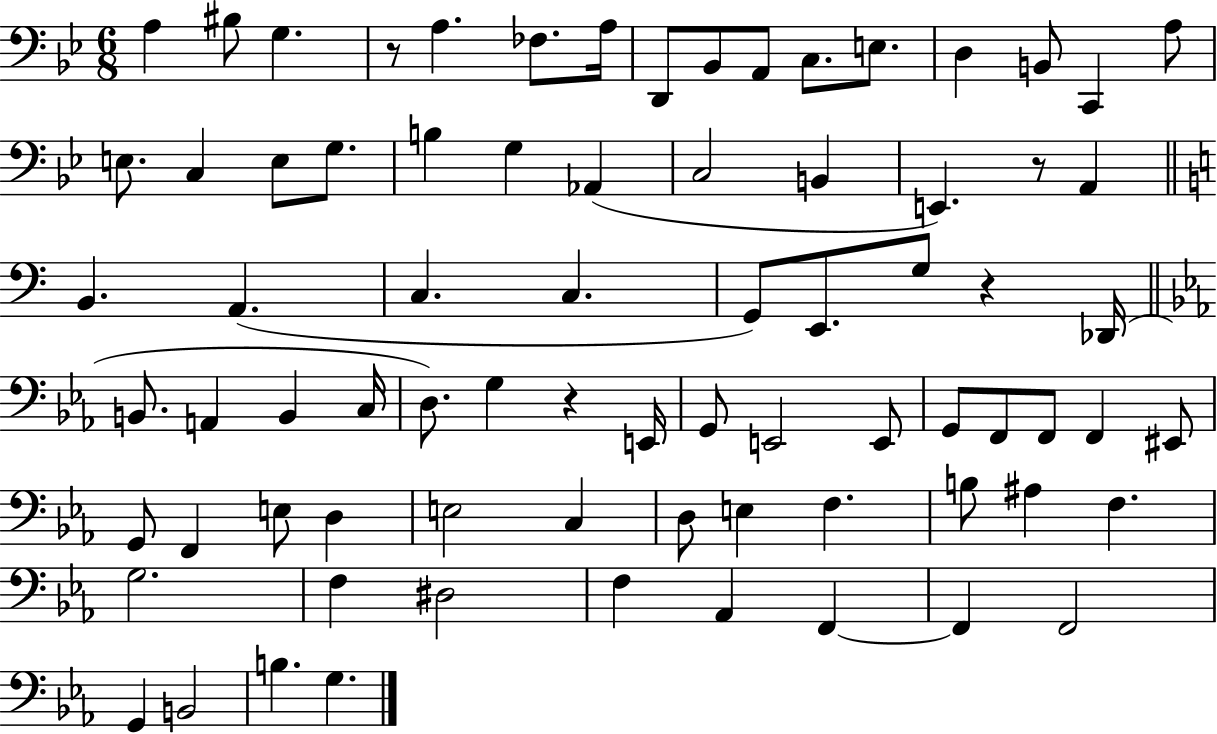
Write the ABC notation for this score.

X:1
T:
M:6/8
L:1/8
K:Bb clef=bass
A,2 ^B, G,3 | z A,3 _F,3/2 A,/2 | D,, B,, A,, C,3/2 =E,3/2 | D,2 =B,, C,,2 A, |
=E,3/2 C,2 =E, G,3/2 | =B,2 G,2 (_A,,2 | C,4 =B,,2 | =E,,3) z A,,2 ||
K:C clef=bass
B,,3 (A,,3 | C,3 C,3 | G,,) E,,3/2 G, z2 (_D,,/2 ||
K:Eb clef=bass
=B,,3/2 =A,,2 =B,,2 C,/2 | D,3/2) G,2 z2 =E,,/2 | G,, =E,,4 =E,, | G,, F,, F,, F,,2 ^E,, |
G,, F,,2 =E, D,2 | =E,4 C,2 | D, =E,2 F,3 | =B, ^A,2 F,3 |
G,6 | F,2 ^D,4 | F,2 A,,2 F,,2- | F,,2 F,,4 |
G,,2 =B,,4 | =B,3 G,3 |]